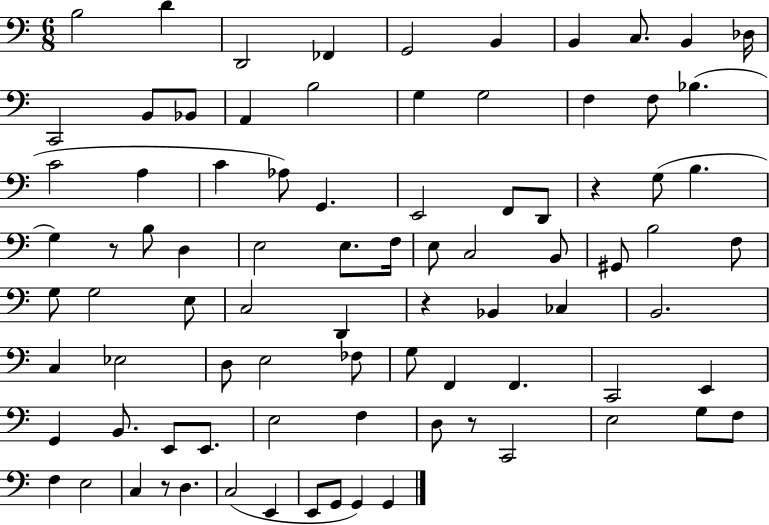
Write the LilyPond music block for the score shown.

{
  \clef bass
  \numericTimeSignature
  \time 6/8
  \key c \major
  b2 d'4 | d,2 fes,4 | g,2 b,4 | b,4 c8. b,4 des16 | \break c,2 b,8 bes,8 | a,4 b2 | g4 g2 | f4 f8 bes4.( | \break c'2 a4 | c'4 aes8) g,4. | e,2 f,8 d,8 | r4 g8( b4. | \break g4) r8 b8 d4 | e2 e8. f16 | e8 c2 b,8 | gis,8 b2 f8 | \break g8 g2 e8 | c2 d,4 | r4 bes,4 ces4 | b,2. | \break c4 ees2 | d8 e2 fes8 | g8 f,4 f,4. | c,2 e,4 | \break g,4 b,8. e,8 e,8. | e2 f4 | d8 r8 c,2 | e2 g8 f8 | \break f4 e2 | c4 r8 d4. | c2( e,4 | e,8 g,8 g,4) g,4 | \break \bar "|."
}